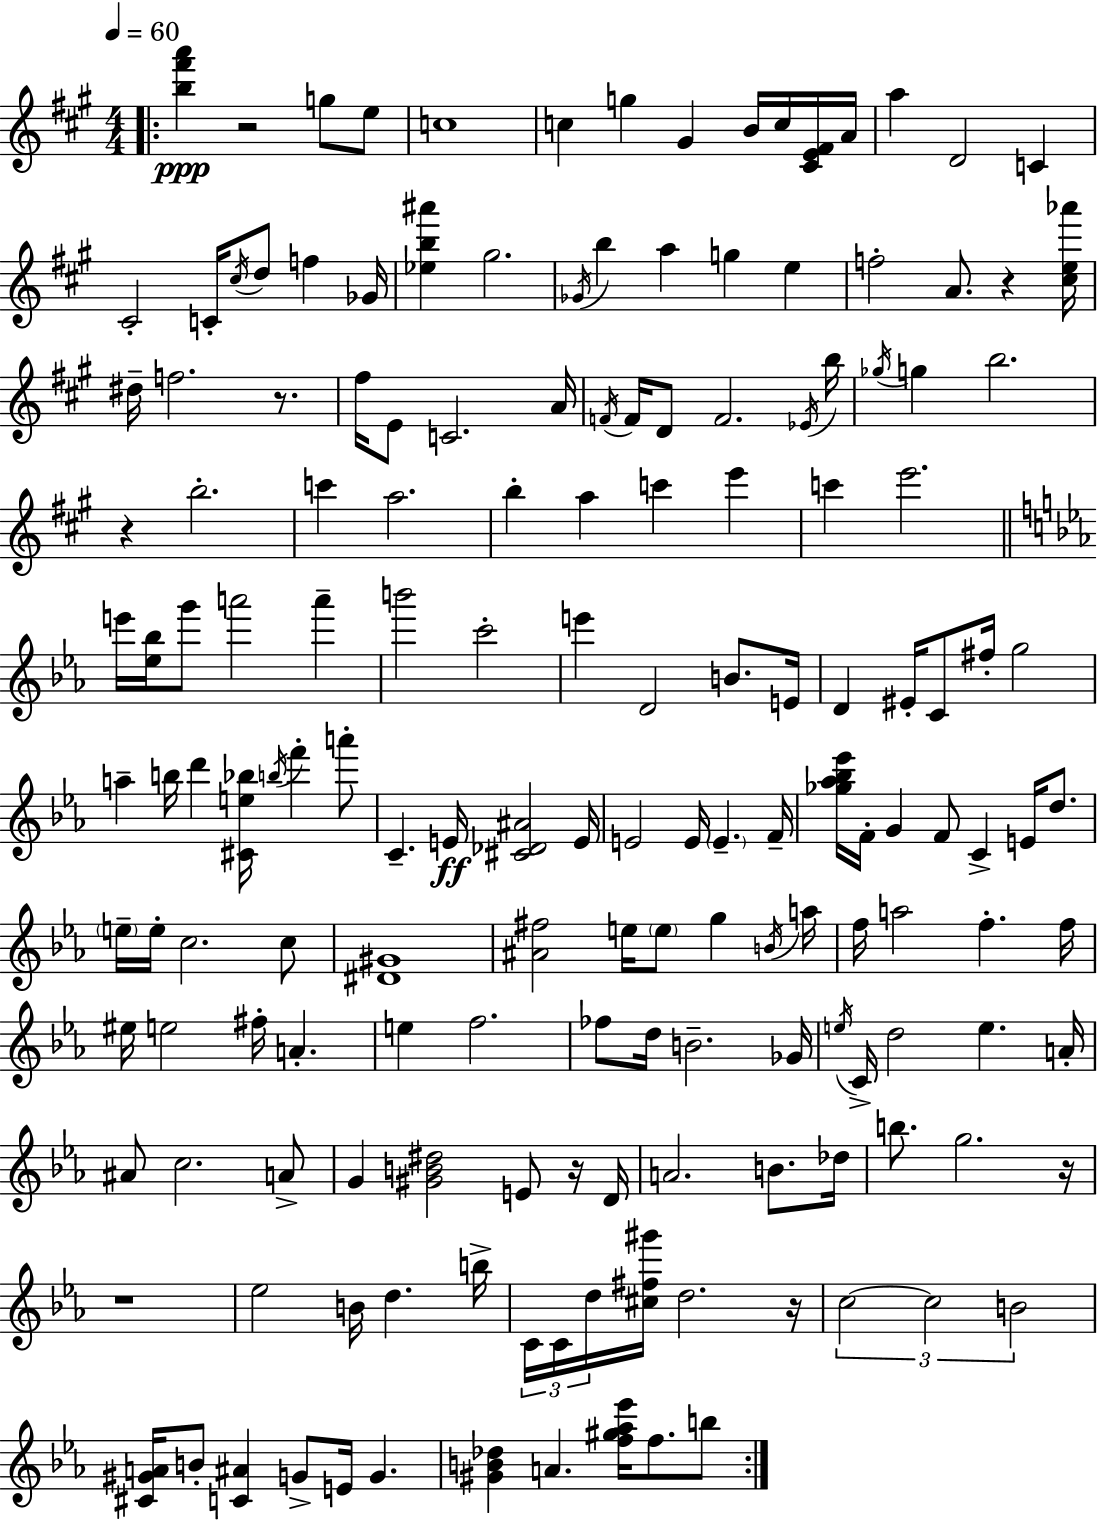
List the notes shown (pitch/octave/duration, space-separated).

[B5,F#6,A6]/q R/h G5/e E5/e C5/w C5/q G5/q G#4/q B4/s C5/s [C#4,E4,F#4]/s A4/s A5/q D4/h C4/q C#4/h C4/s {C#5/s} D5/e F5/q Gb4/s [Eb5,B5,A#6]/q G#5/h. {Gb4/s} B5/q A5/q G5/q E5/q F5/h A4/e. R/q [C#5,E5,Ab6]/s D#5/s F5/h. R/e. F#5/s E4/e C4/h. A4/s {F4/s} F4/s D4/e F4/h. {Eb4/s} B5/s {Gb5/s} G5/q B5/h. R/q B5/h. C6/q A5/h. B5/q A5/q C6/q E6/q C6/q E6/h. E6/s [Eb5,Bb5]/s G6/e A6/h A6/q B6/h C6/h E6/q D4/h B4/e. E4/s D4/q E#4/s C4/e F#5/s G5/h A5/q B5/s D6/q [C#4,E5,Bb5]/s {B5/s} F6/q A6/e C4/q. E4/s [C#4,Db4,A#4]/h E4/s E4/h E4/s E4/q. F4/s [Gb5,Ab5,Bb5,Eb6]/s F4/s G4/q F4/e C4/q E4/s D5/e. E5/s E5/s C5/h. C5/e [D#4,G#4]/w [A#4,F#5]/h E5/s E5/e G5/q {B4/s} A5/s F5/s A5/h F5/q. F5/s E#5/s E5/h F#5/s A4/q. E5/q F5/h. Fb5/e D5/s B4/h. Gb4/s {E5/s} C4/s D5/h E5/q. A4/s A#4/e C5/h. A4/e G4/q [G#4,B4,D#5]/h E4/e R/s D4/s A4/h. B4/e. Db5/s B5/e. G5/h. R/s R/w Eb5/h B4/s D5/q. B5/s 3(C4/s C4/s D5/s) [C#5,F#5,G#6]/s D5/h. R/s 3(C5/h C5/h B4/h) [C#4,G#4,A4]/s B4/e [C4,A#4]/q G4/e E4/s G4/q. [G#4,B4,Db5]/q A4/q. [F5,G#5,Ab5,Eb6]/s F5/e. B5/e